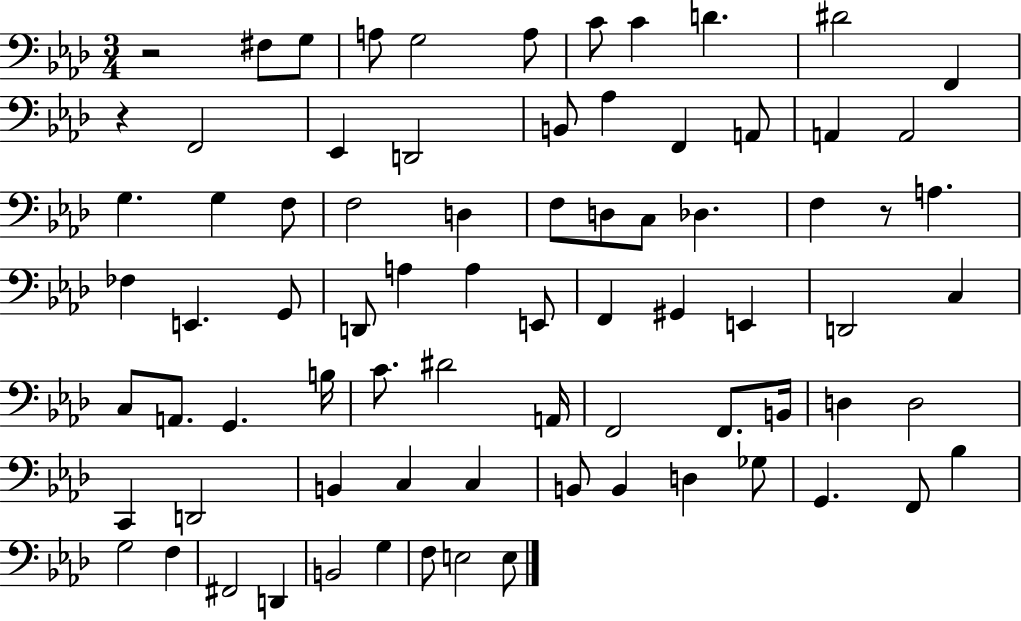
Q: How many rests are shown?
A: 3